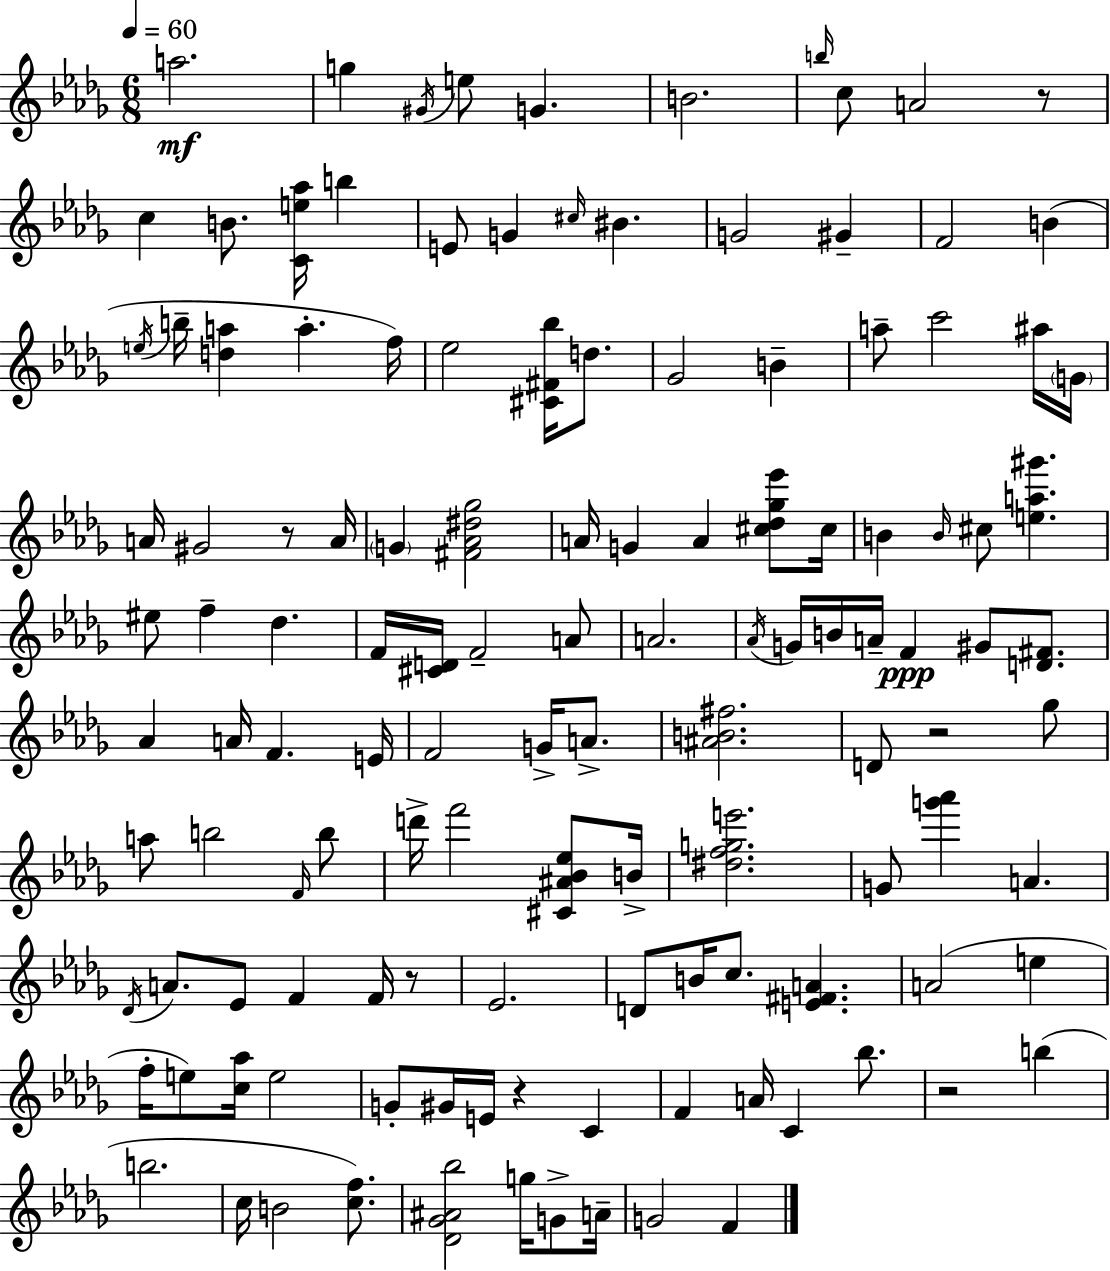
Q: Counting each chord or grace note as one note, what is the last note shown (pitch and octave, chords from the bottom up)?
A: F4